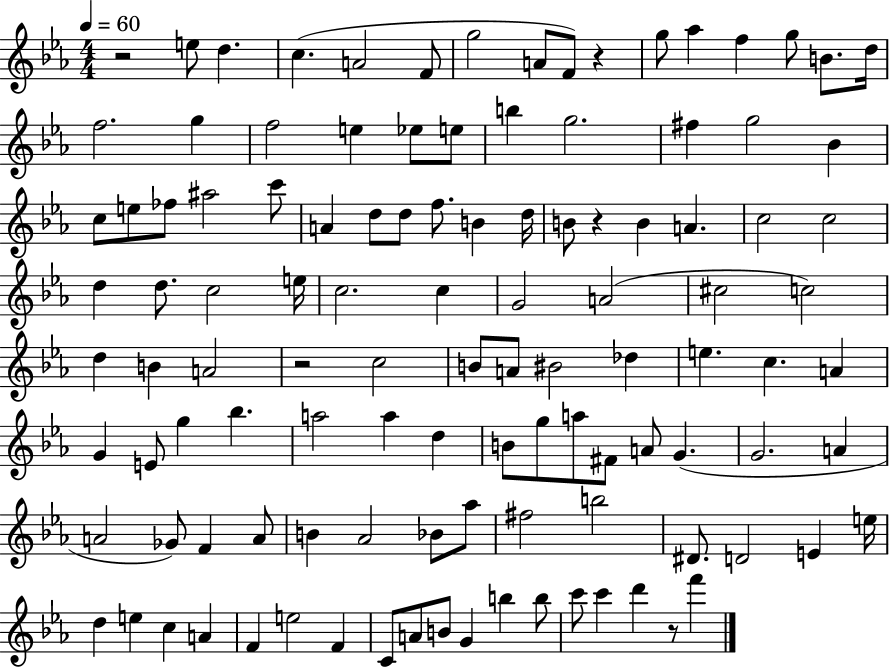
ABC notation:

X:1
T:
M:4/4
L:1/8
Q:1/4=60
K:Eb
z4 =e d3 | (c3 =A4 F | g4 =A F) z2 | g a2 f2 g =B3/2 d/2 |
f6 g2 | f4 =e2 _e =e | =b2 g6 | ^f2 g4 B2 |
c =e _f ^a4 c' | =A2 d d f3/2 =B2 d/2 | =B z2 =B2 =A3 | c4 c4 |
d2 d3/2 c4 =e/2 | c6 c2 | G4 (=A4 | ^c4 =c4) |
d2 =B2 =A4 | z4 c4 | =B =A ^B4 _d2 | =e3 c3 =A2 |
G2 =E g2 b3 | =a4 =a2 d2 | =B g =a ^F =A (G3 | G6 =A2 |
=A4 _G) F2 =A | =B2 A4 _B a | ^f4 =b4 | ^D3/2 =D4 =E2 =e/2 |
d2 =e2 c2 =A2 | F2 =e4 F2 | C =A =B G2 =b2 =b | c' c'2 d'2 z f'2 |]